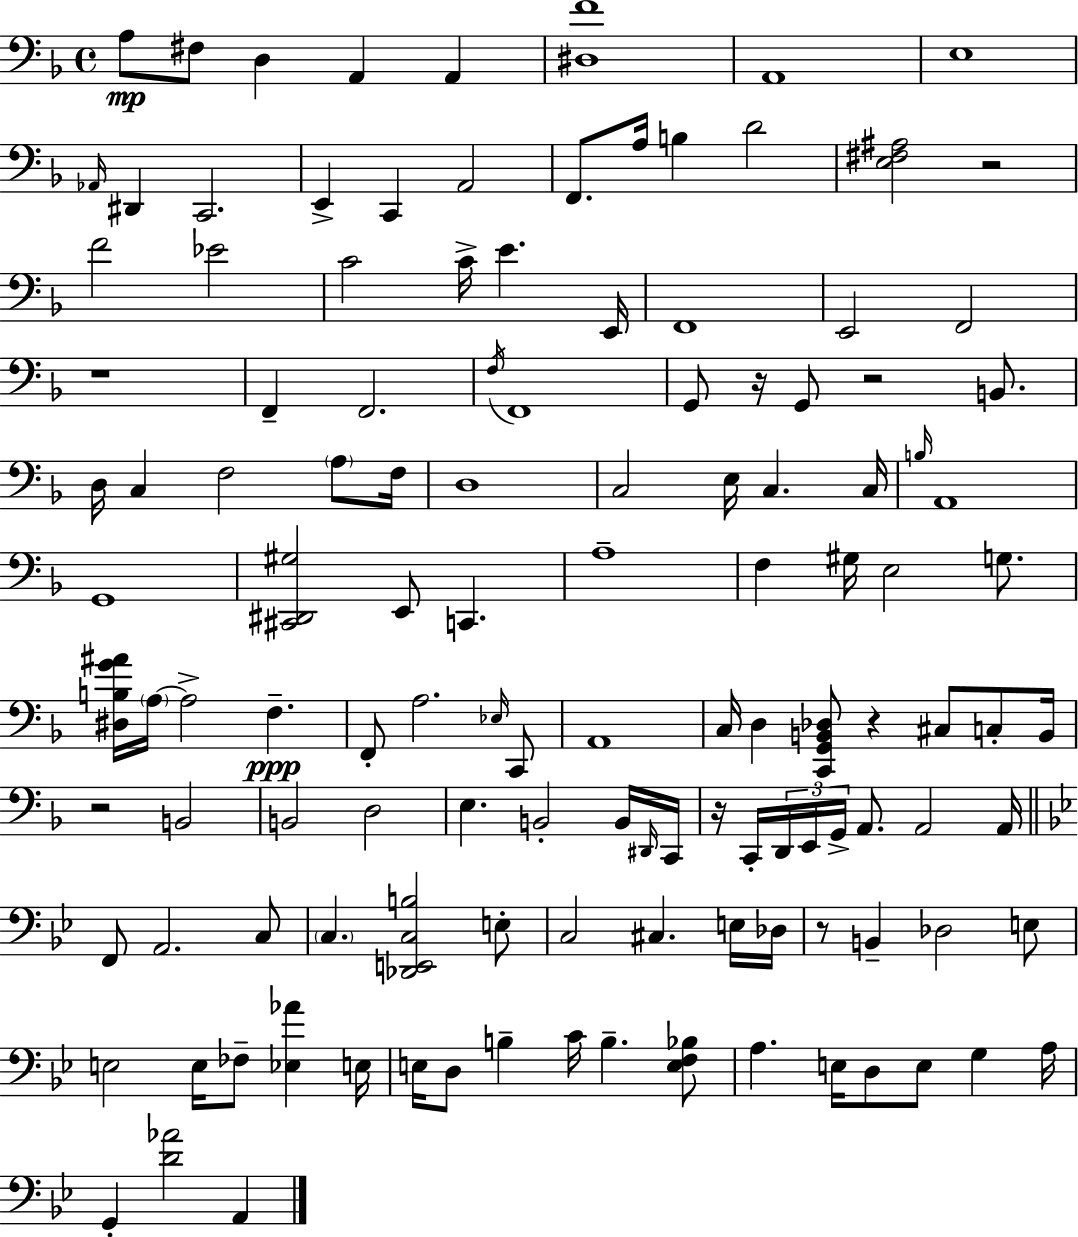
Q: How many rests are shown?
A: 8